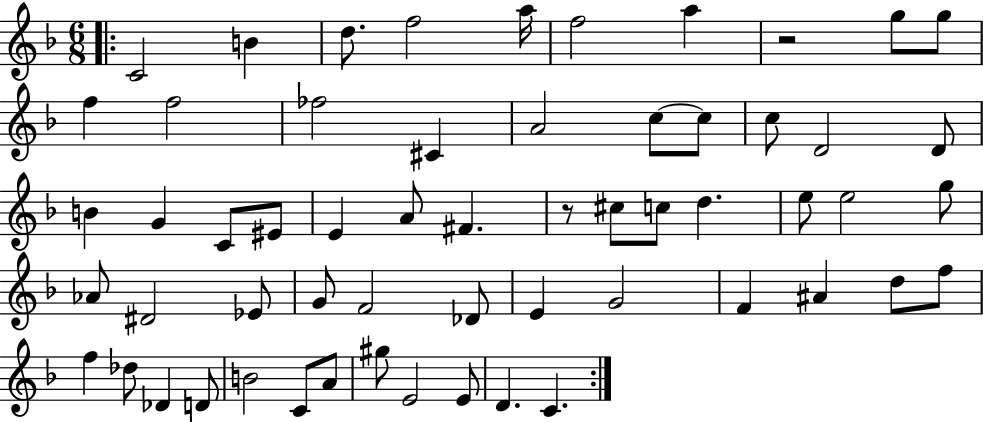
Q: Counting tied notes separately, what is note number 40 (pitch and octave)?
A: G4